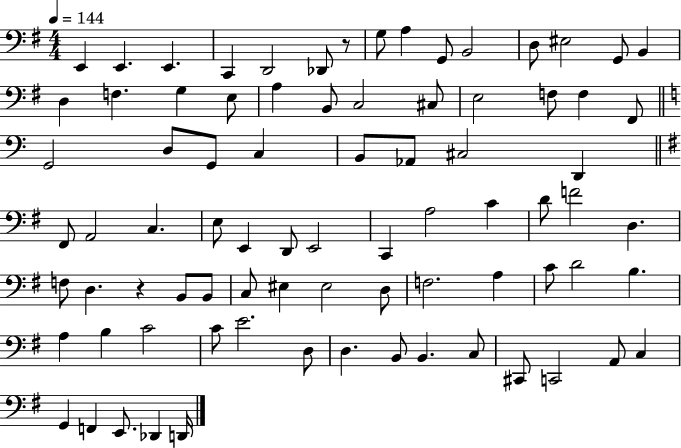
E2/q E2/q. E2/q. C2/q D2/h Db2/e R/e G3/e A3/q G2/e B2/h D3/e E#3/h G2/e B2/q D3/q F3/q. G3/q E3/e A3/q B2/e C3/h C#3/e E3/h F3/e F3/q F#2/e G2/h D3/e G2/e C3/q B2/e Ab2/e C#3/h D2/q F#2/e A2/h C3/q. E3/e E2/q D2/e E2/h C2/q A3/h C4/q D4/e F4/h D3/q. F3/e D3/q. R/q B2/e B2/e C3/e E#3/q E#3/h D3/e F3/h. A3/q C4/e D4/h B3/q. A3/q B3/q C4/h C4/e E4/h. D3/e D3/q. B2/e B2/q. C3/e C#2/e C2/h A2/e C3/q G2/q F2/q E2/e. Db2/q D2/s